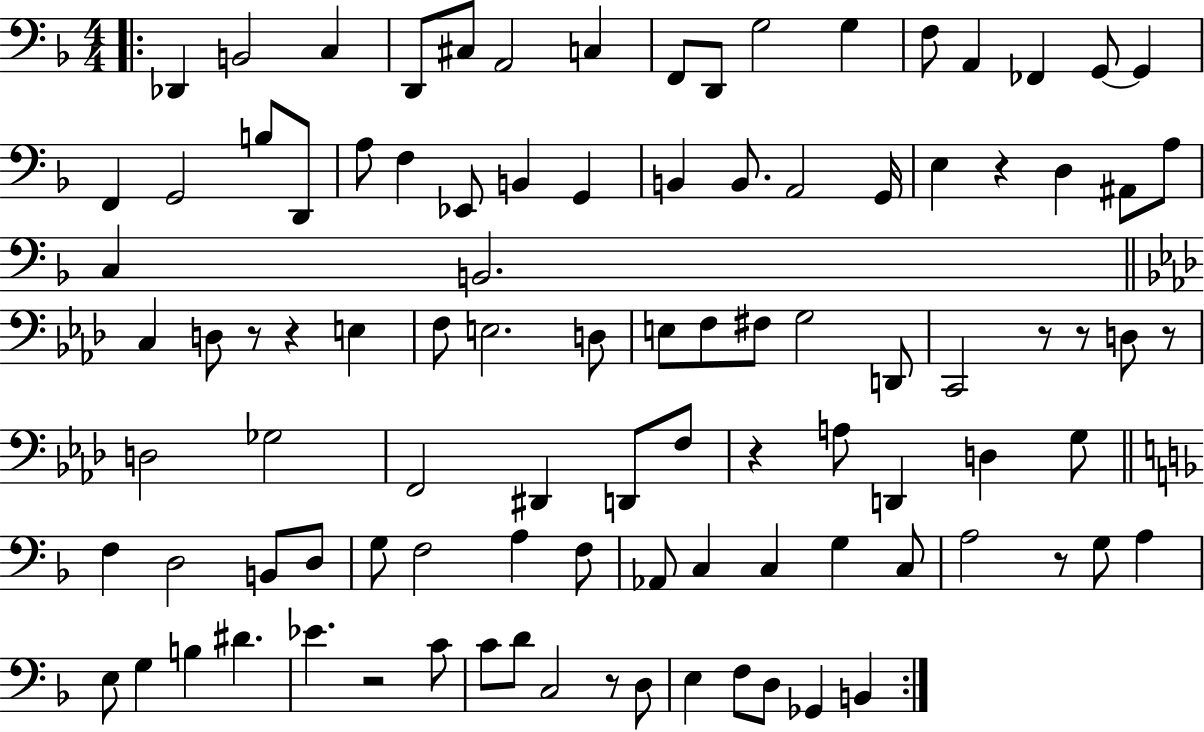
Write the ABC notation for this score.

X:1
T:
M:4/4
L:1/8
K:F clef=bass
|: _D,,2 =B,,4 C,2 | D,, ^C, A,,4 =C,2 | F,, D,, G,4 G,2 | F, A,,2 _F,,2 G,,- G,,2 |
F,,2 G,,4 =B, D,, | A, F,2 _E,, =B,,2 G,,2 | =B,,2 =B,,3/2 A,,4 G,,/2 | E,2 z2 D,2 ^A,, =A, |
C,2 =B,,6 ||
K:Fm clef=bass
C,2 =D, z z2 =E,2 | F, =E,6 =D, | =E, F, ^F, G,4 =D,, | C,,4 z z =D, z |
=D,4 _G,4 | F,,4 ^D,,2 =D,, F, | z2 =A, =D,,2 =D,2 G, ||
K:F clef=bass
F,2 D,4 =B,, D, | G, F,4 A,2 F, | _A,, C,2 C,2 G,2 C, | A,4 z G, A,2 |
E, G,2 =B,2 ^D3 | _E3 z4 C | C D C,4 z D, | E,2 F, D, _G,,2 =B,,2 :|